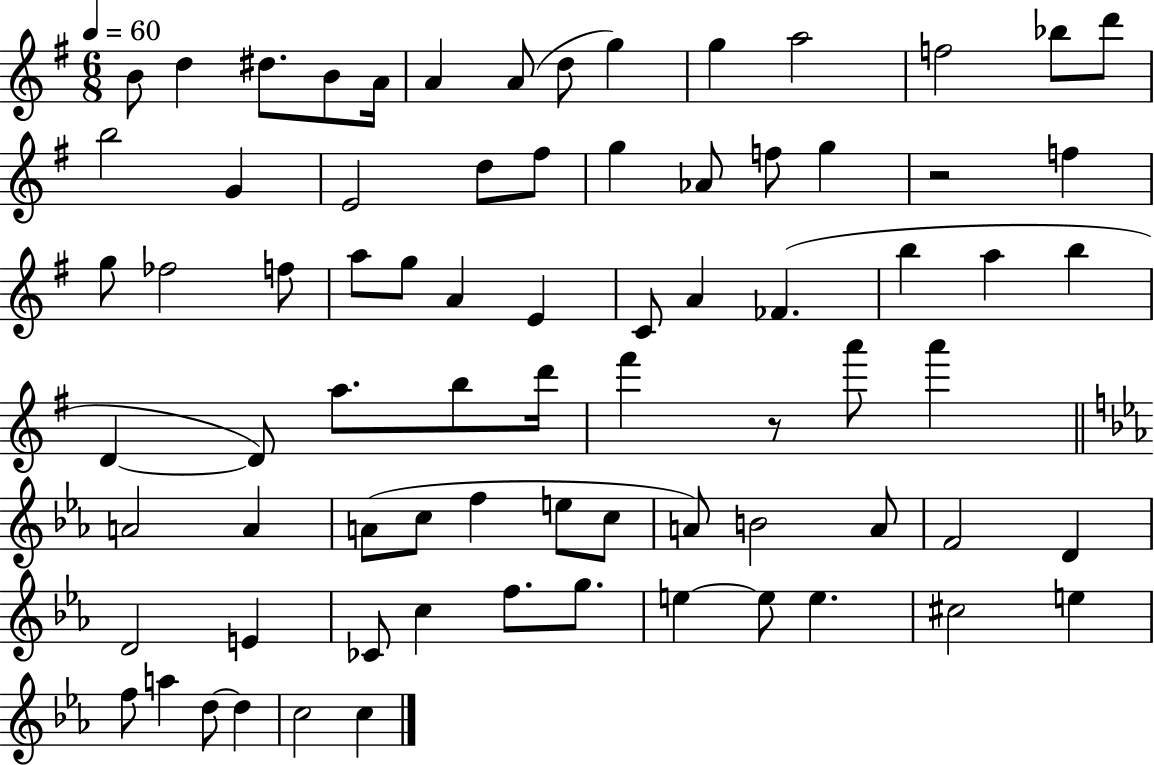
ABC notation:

X:1
T:
M:6/8
L:1/8
Q:1/4=60
K:G
B d2 ^d3/2 B A/2 | A2 (A d g2) | g2 a4 | =f4 _b d' |
b4 G2 | E4 d f | g2 _A =f g2 | z4 =f2 |
g _f4 =f | a g A2 E2 | C A2 (_F3 | b2 a2 b2 |
D2- D) a3/2 b d'/2 | f'2 z a' a'2 ||
K:Eb
=A4 =A2 | (=A c f2 =e c | =A) =B4 =A | F4 D2 |
D4 =E2 | _C =c2 f3/2 g3/2 | =e2- =e =e3 | ^c4 =e2 |
f =a2 d- d2 | c4 c2 |]